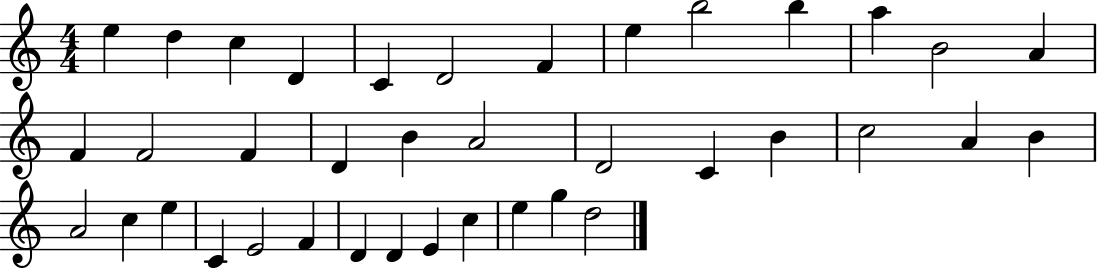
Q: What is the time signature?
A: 4/4